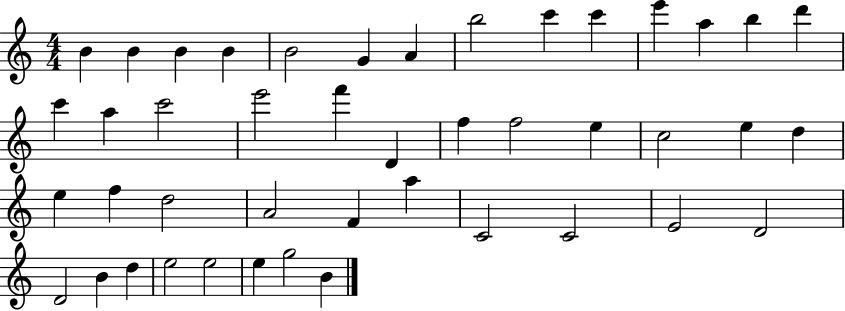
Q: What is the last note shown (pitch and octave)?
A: B4